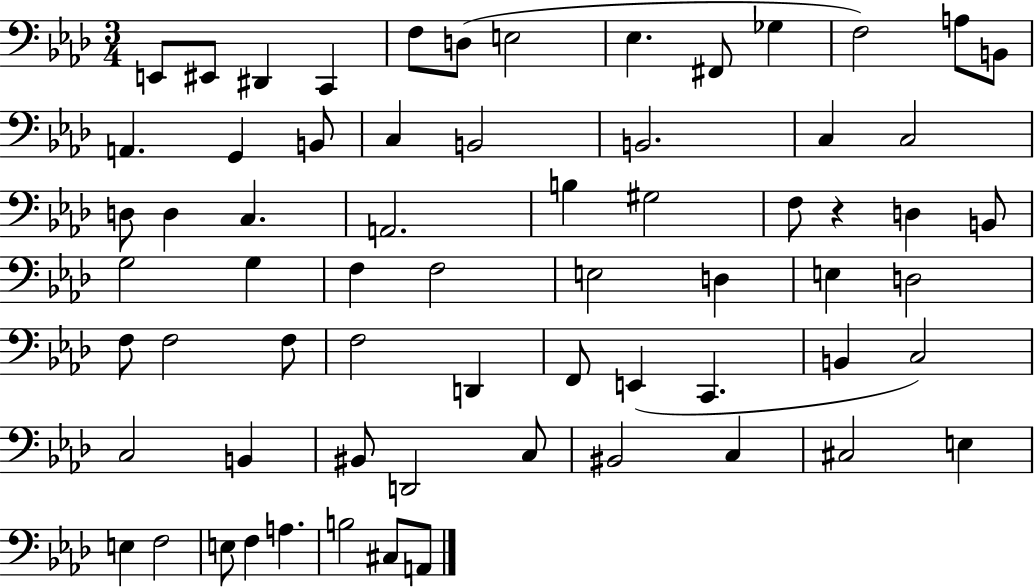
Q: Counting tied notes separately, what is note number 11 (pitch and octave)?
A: F3